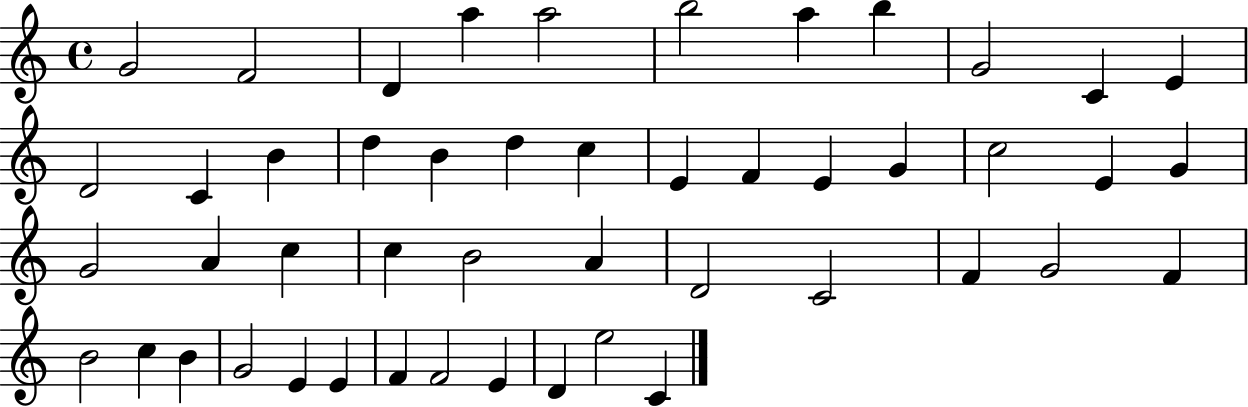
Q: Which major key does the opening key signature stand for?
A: C major